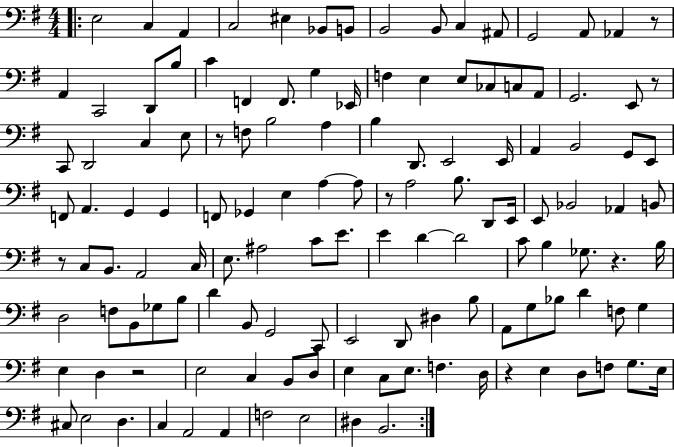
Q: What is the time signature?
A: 4/4